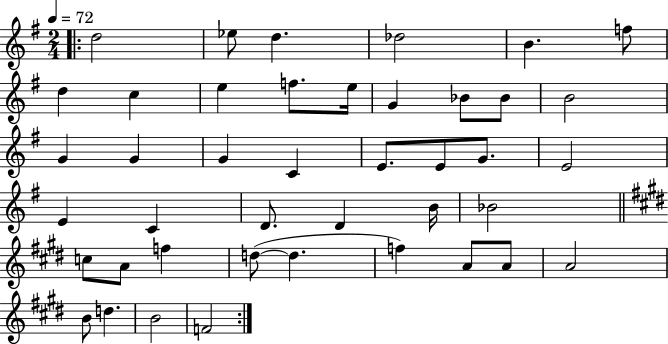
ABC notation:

X:1
T:
M:2/4
L:1/8
Q:1/4=72
K:G
|: d4 | _e d3 | _d4 | B3 =f |
d2 c2 | e2 =f3/2 e/2 | G2 _B _B | B4 |
G2 G2 | G2 C2 | E3/2 E G3/2 | E4 |
E2 C2 | D3/2 D2 B/2 | _B4 ||
K:E
=c A =f2 | (=d- =d3 | =f2) A A | A4 |
B =d3 | B4 | =F4 :|